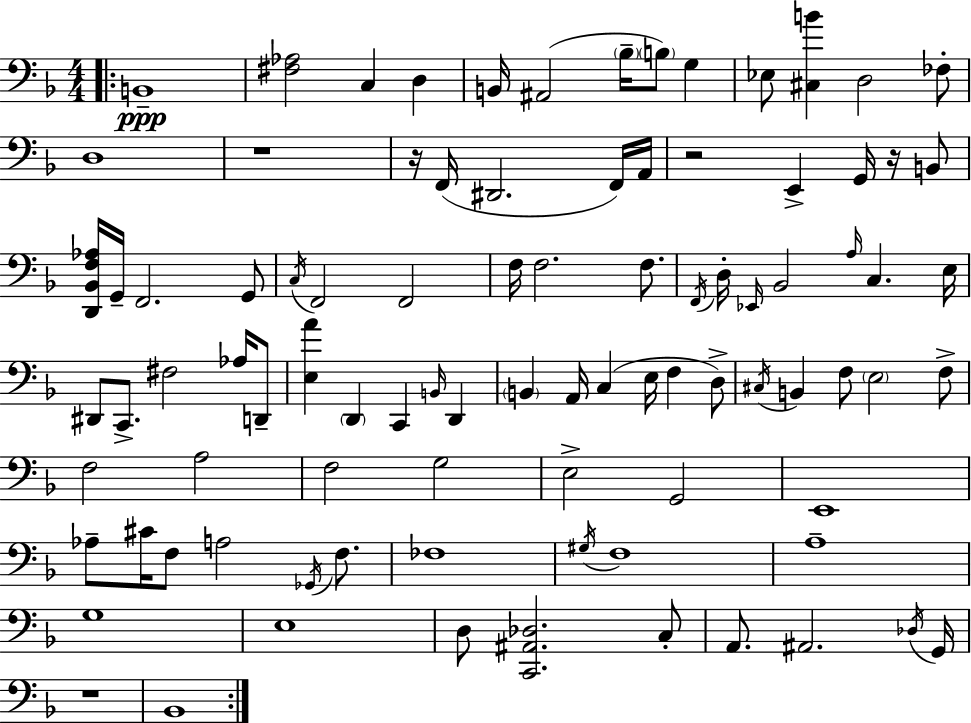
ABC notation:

X:1
T:
M:4/4
L:1/8
K:F clef=bass
|: !ppp!!tenuto!=B,,8 | [^F,_A,]4 C,2 D,2 | =B,,/2 (^A,,4 !tenuto!_B,/2 =B,) G,2 | _E, [^C,=B]2 D,4 ._F, |
D,8 | z8 | z/2 (F,,/2 ^D,,6 F,,/2) A,,/2 | z4 !accent!E,,2 G,,/2 z/2 =B,, |
[D,,B,,F,_A,]/2 !tenuto!G,,/2 F,,6 G,, | {/C,/2} F,,4 F,,4 | F,/2 F,6 F,3/2 | {/F,,/2} .D,/2 {_E,,/2} B,,4 {A,/2} C,3 =E,/2 |
^D,, !accent!C,,3/2 ^F,4 _A,/2 !tenuto!=D,, | [E,A]2 D,,2 C,,2 {=B,,/2} D,,2 | =B,,2 A,,/2 (C,2 E,/2 F,2 !accent!D,) | {/^C,/2} =B,,2 F, E,4 !accent!F, |
F,4 A,4 | F,4 G,4 | !accent!E,4 G,,4 | E,,8 |
!tenuto!_A, ^C/2 F, =A,4 {/_G,,/2} F,3/2 | _F,8 | {/^G,/2} F,8 | !tenuto!A,8 |
G,8 | E,8 | D, [C,,^A,,_D,]6 .C, | A,,3/2 ^A,,6 {/_D,/2} G,,/2 |
z8 | B,,8 :|